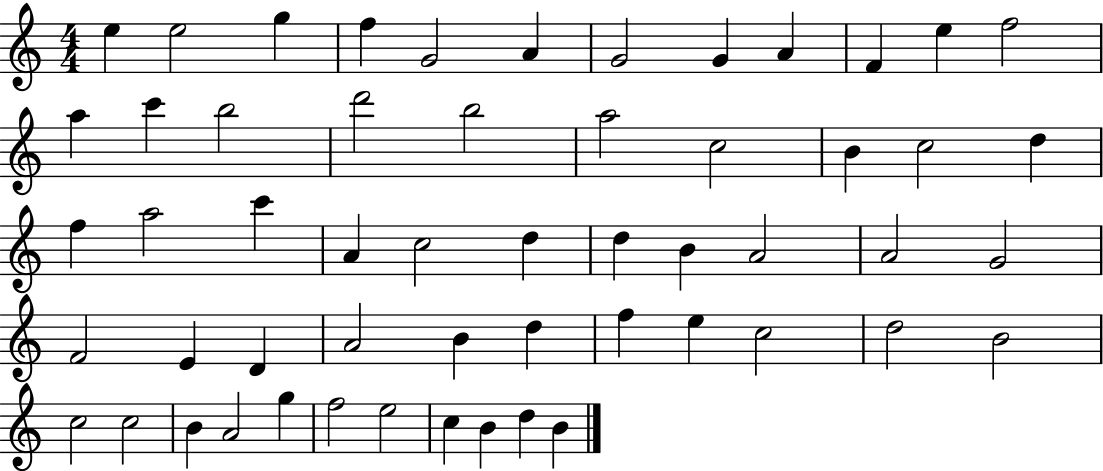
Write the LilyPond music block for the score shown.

{
  \clef treble
  \numericTimeSignature
  \time 4/4
  \key c \major
  e''4 e''2 g''4 | f''4 g'2 a'4 | g'2 g'4 a'4 | f'4 e''4 f''2 | \break a''4 c'''4 b''2 | d'''2 b''2 | a''2 c''2 | b'4 c''2 d''4 | \break f''4 a''2 c'''4 | a'4 c''2 d''4 | d''4 b'4 a'2 | a'2 g'2 | \break f'2 e'4 d'4 | a'2 b'4 d''4 | f''4 e''4 c''2 | d''2 b'2 | \break c''2 c''2 | b'4 a'2 g''4 | f''2 e''2 | c''4 b'4 d''4 b'4 | \break \bar "|."
}